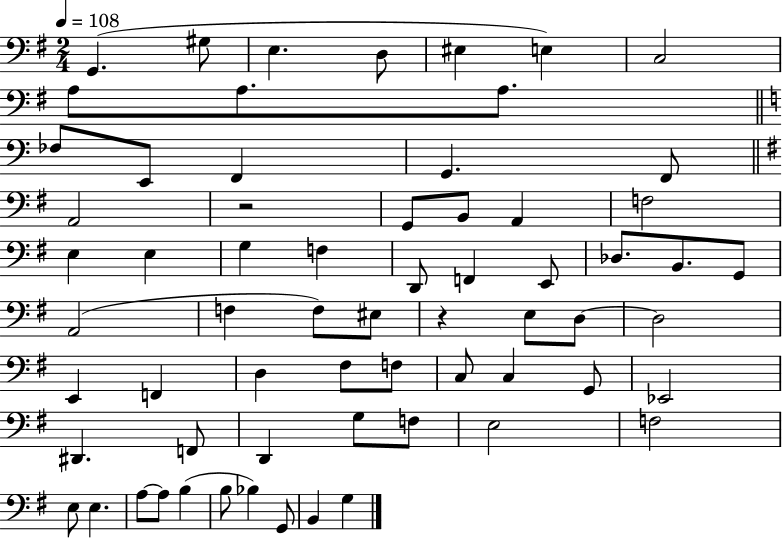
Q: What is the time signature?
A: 2/4